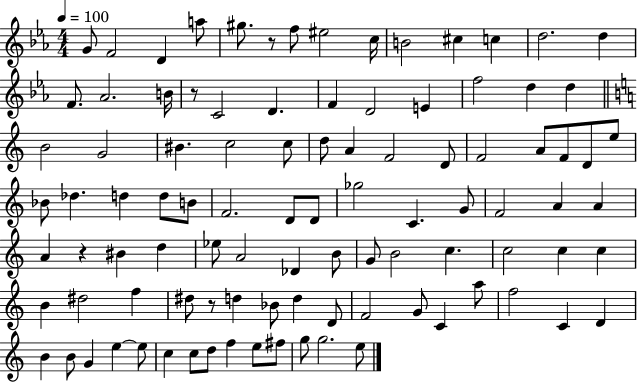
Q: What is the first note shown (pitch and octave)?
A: G4